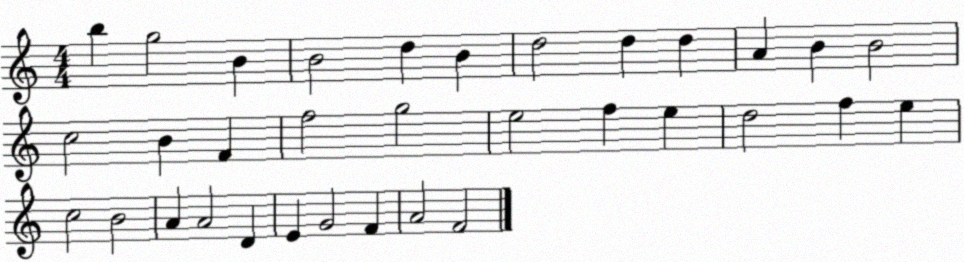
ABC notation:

X:1
T:
M:4/4
L:1/8
K:C
b2 g4 B2 | B4 d2 B2 | d4 d2 d2 | A2 B2 B4 |
c4 B2 F2 | f4 g4 | e4 f2 e2 | d4 f2 e2 |
c4 B4 | A2 A4 D2 | E2 G4 F2 | A4 F4 |]